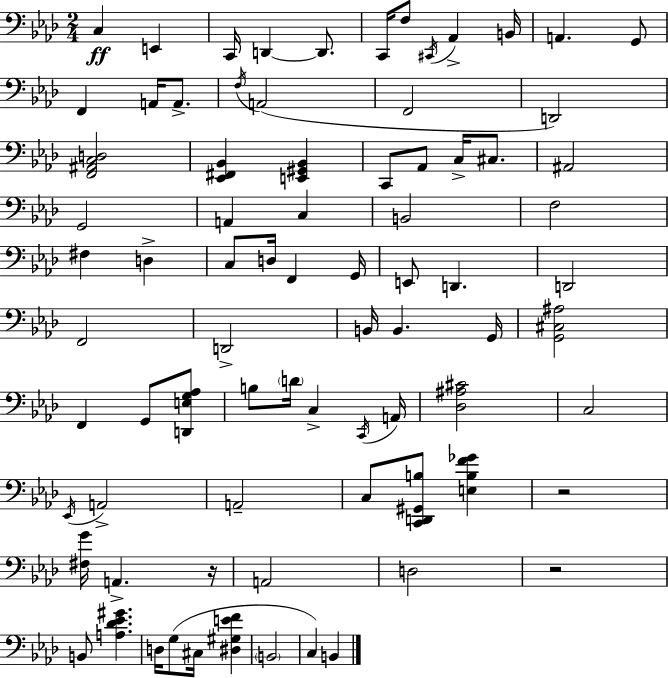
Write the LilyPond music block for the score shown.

{
  \clef bass
  \numericTimeSignature
  \time 2/4
  \key f \minor
  c4\ff e,4 | c,16 d,4~ d,8. | c,16 f8 \acciaccatura { cis,16 } aes,4-> b,16 | a,4. g,8 | \break f,4 a,16 a,8.-> | \acciaccatura { f16 }( a,2 | f,2 | d,2) | \break <f, ais, c d>2 | <ees, fis, bes,>4 <e, gis, bes,>4 | c,8 aes,8 c16-> cis8. | ais,2 | \break g,2 | a,4 c4 | b,2 | f2 | \break fis4 d4-> | c8 d16 f,4 g,16 | e,8 d,4. | d,2 | \break f,2 | d,2-> | b,16 b,4. g,16 | <g, cis ais>2 | \break f,4 g,8 <d, e g aes>8 | b8 \parenthesize d'16 c4-> \acciaccatura { c,16 } a,16 | <des ais cis'>2 | c2 | \break \acciaccatura { ees,16 } a,2-> | a,2-- | c8 <c, d, gis, b>8 <e b f' ges'>4 | r2 | \break <fis g'>16 a,4.-> r16 | a,2 | d2 | r2 | \break b,8 <a des' ees' gis'>4. | d16 g8( cis16 <dis gis e' f'>4 | \parenthesize b,2 | c4) b,4 | \break \bar "|."
}